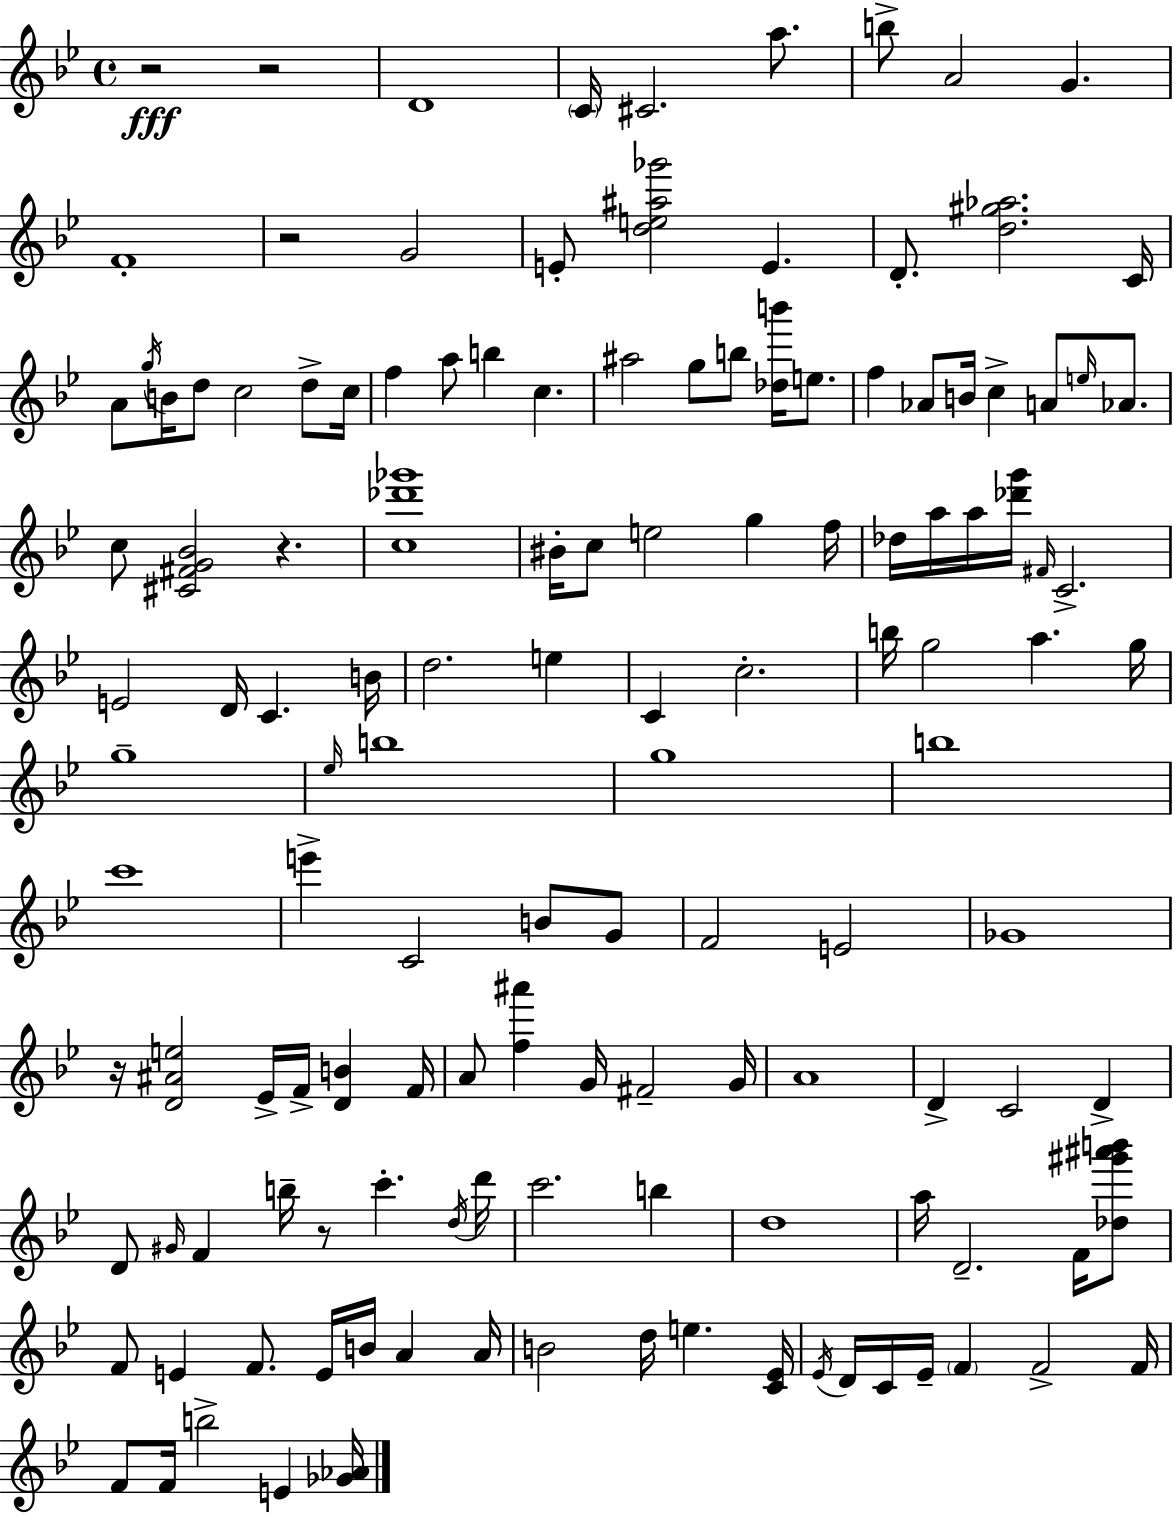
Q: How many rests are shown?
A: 6